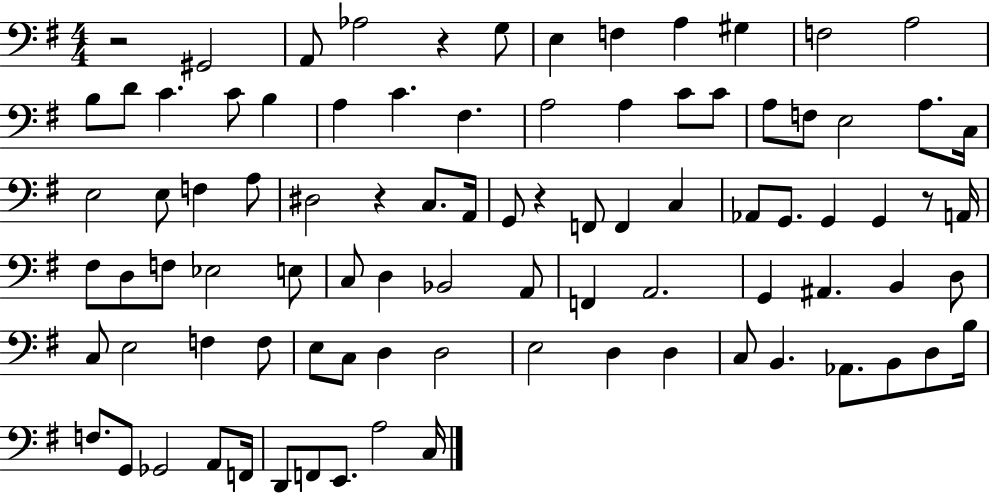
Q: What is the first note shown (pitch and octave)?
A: G#2